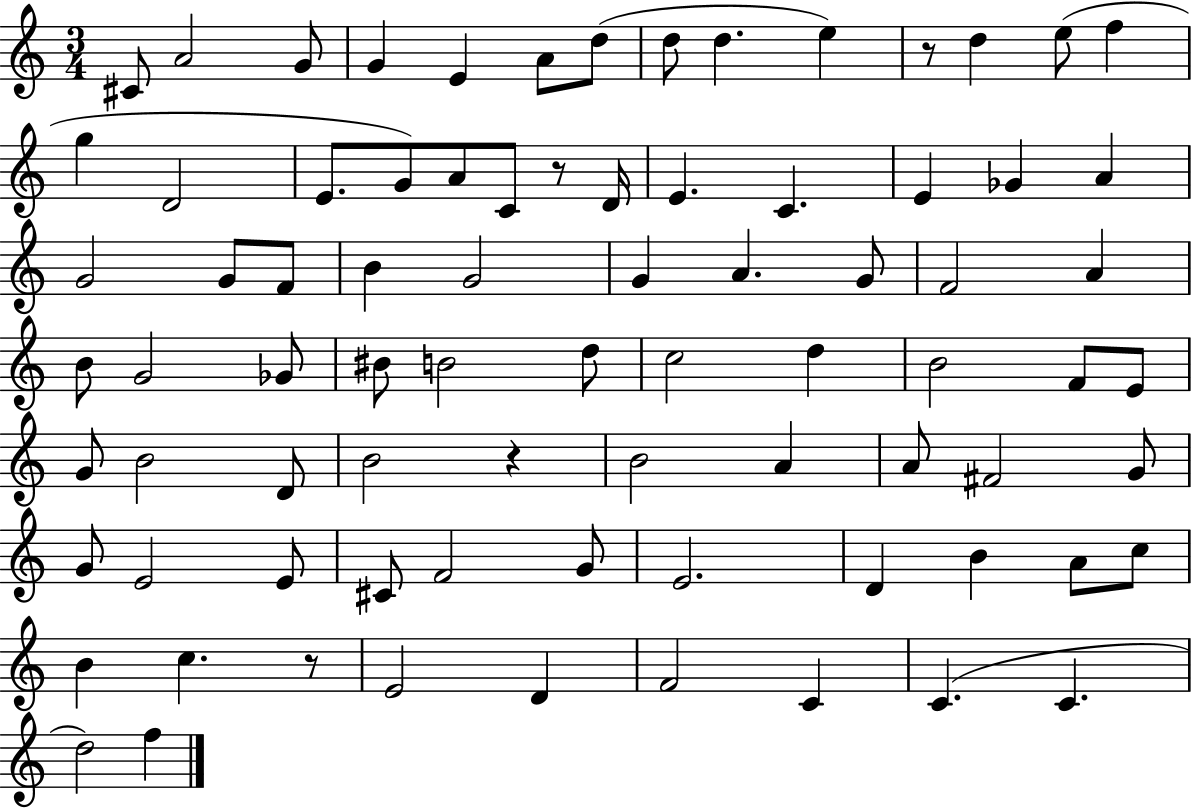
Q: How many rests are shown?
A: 4